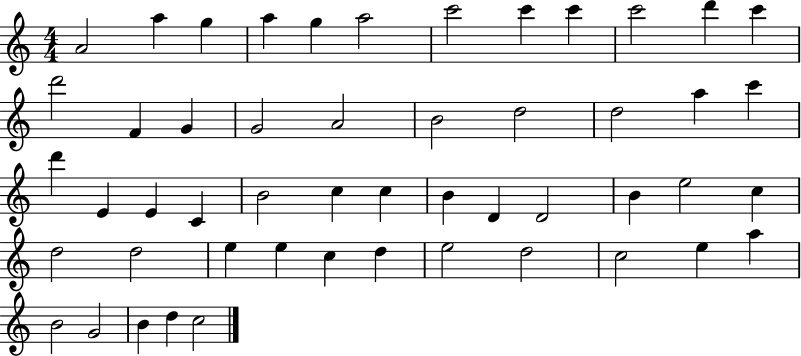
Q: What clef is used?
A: treble